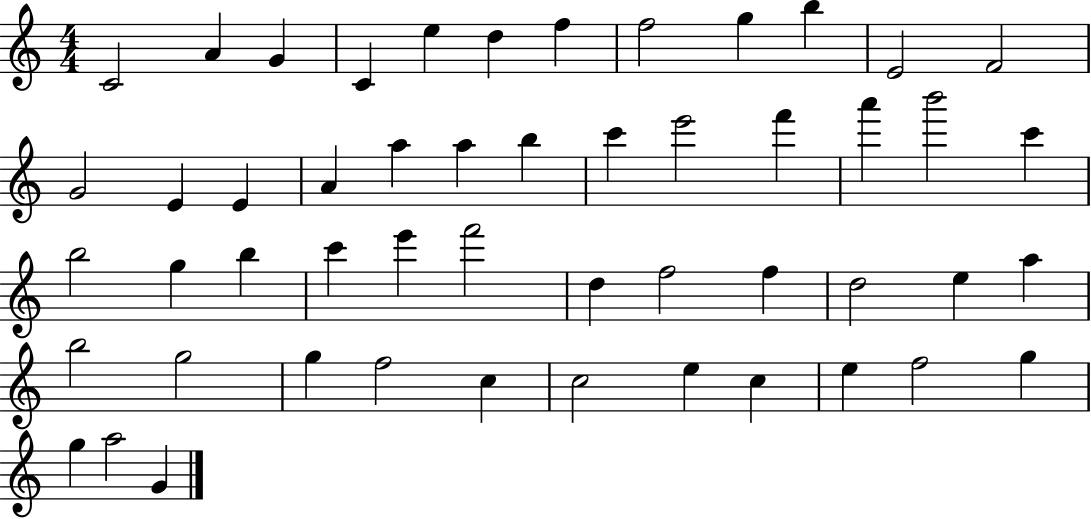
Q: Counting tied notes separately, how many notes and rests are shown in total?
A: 51